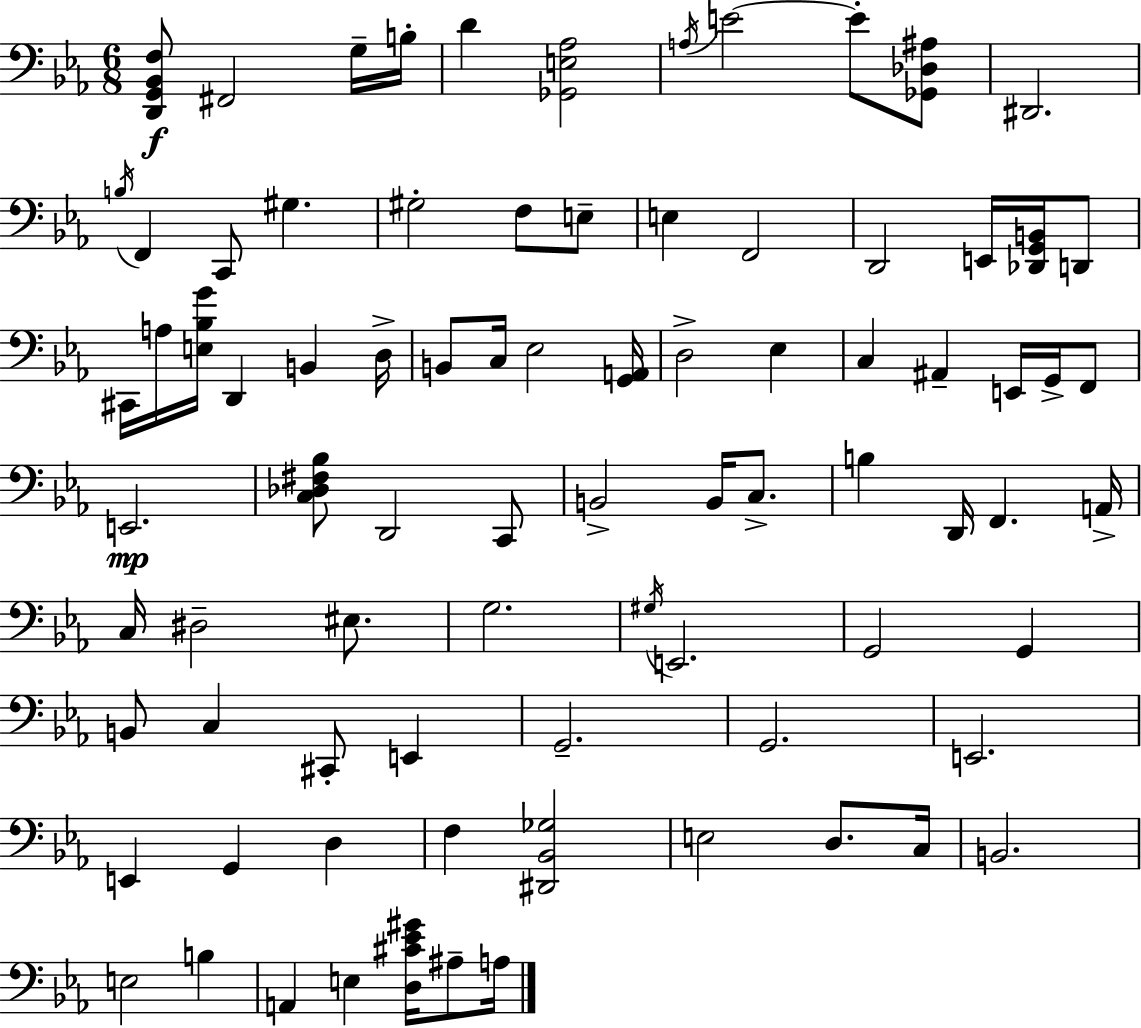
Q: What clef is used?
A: bass